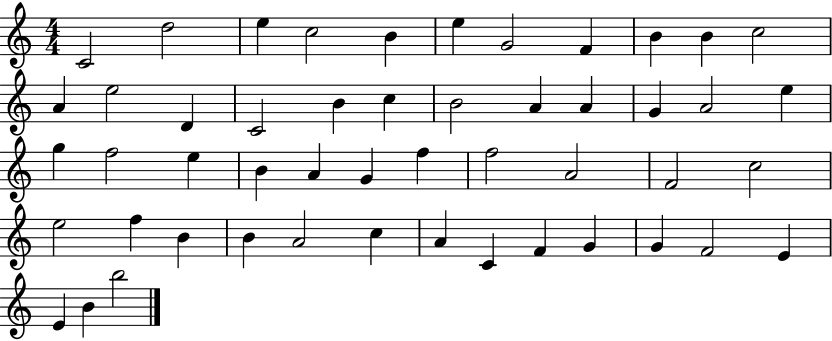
{
  \clef treble
  \numericTimeSignature
  \time 4/4
  \key c \major
  c'2 d''2 | e''4 c''2 b'4 | e''4 g'2 f'4 | b'4 b'4 c''2 | \break a'4 e''2 d'4 | c'2 b'4 c''4 | b'2 a'4 a'4 | g'4 a'2 e''4 | \break g''4 f''2 e''4 | b'4 a'4 g'4 f''4 | f''2 a'2 | f'2 c''2 | \break e''2 f''4 b'4 | b'4 a'2 c''4 | a'4 c'4 f'4 g'4 | g'4 f'2 e'4 | \break e'4 b'4 b''2 | \bar "|."
}